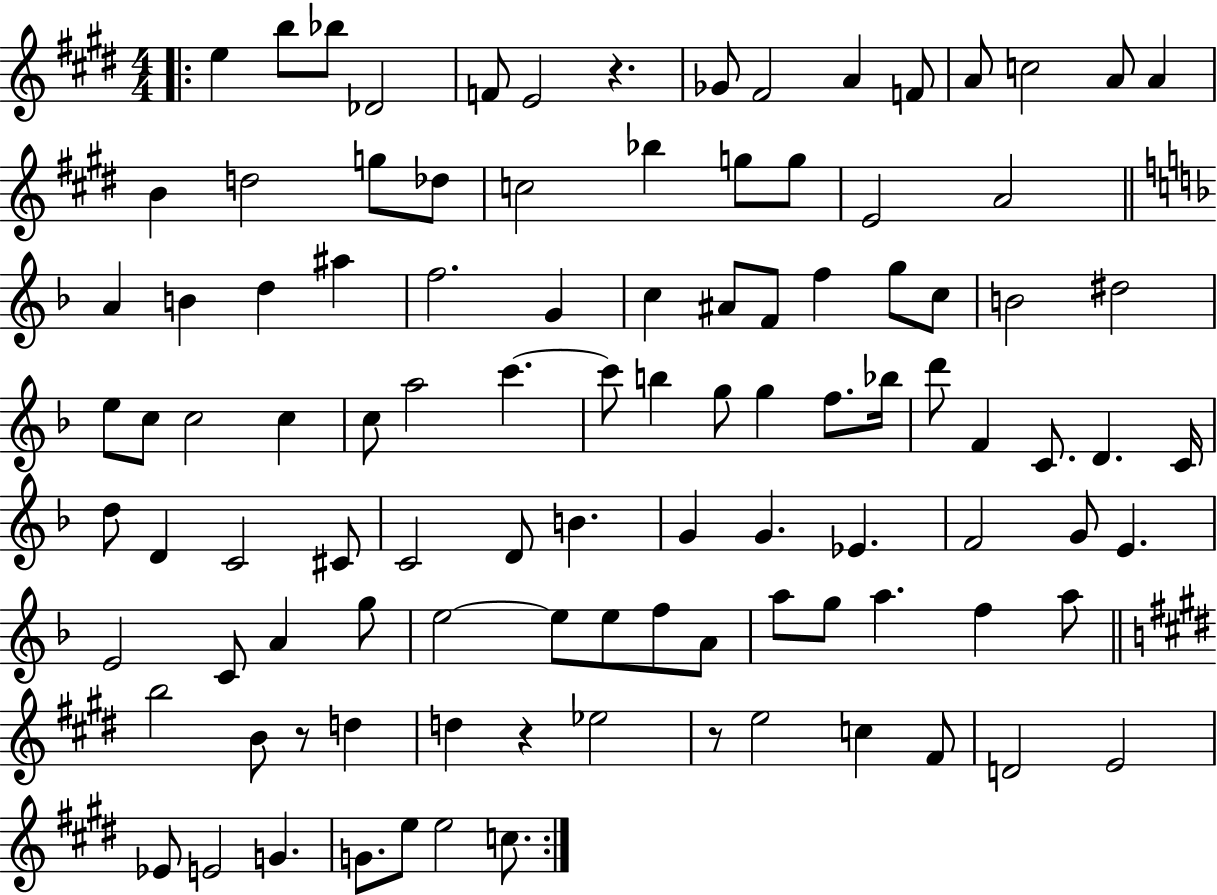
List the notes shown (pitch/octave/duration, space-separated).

E5/q B5/e Bb5/e Db4/h F4/e E4/h R/q. Gb4/e F#4/h A4/q F4/e A4/e C5/h A4/e A4/q B4/q D5/h G5/e Db5/e C5/h Bb5/q G5/e G5/e E4/h A4/h A4/q B4/q D5/q A#5/q F5/h. G4/q C5/q A#4/e F4/e F5/q G5/e C5/e B4/h D#5/h E5/e C5/e C5/h C5/q C5/e A5/h C6/q. C6/e B5/q G5/e G5/q F5/e. Bb5/s D6/e F4/q C4/e. D4/q. C4/s D5/e D4/q C4/h C#4/e C4/h D4/e B4/q. G4/q G4/q. Eb4/q. F4/h G4/e E4/q. E4/h C4/e A4/q G5/e E5/h E5/e E5/e F5/e A4/e A5/e G5/e A5/q. F5/q A5/e B5/h B4/e R/e D5/q D5/q R/q Eb5/h R/e E5/h C5/q F#4/e D4/h E4/h Eb4/e E4/h G4/q. G4/e. E5/e E5/h C5/e.